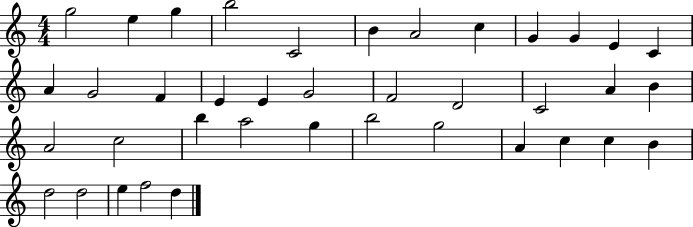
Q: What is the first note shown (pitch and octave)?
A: G5